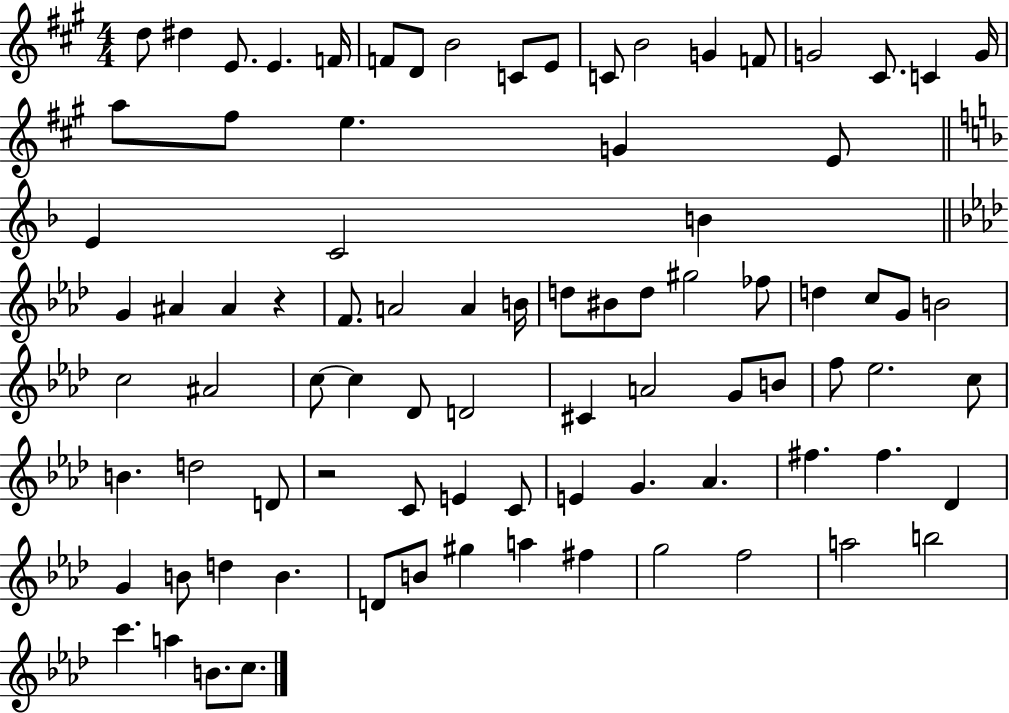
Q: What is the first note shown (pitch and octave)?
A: D5